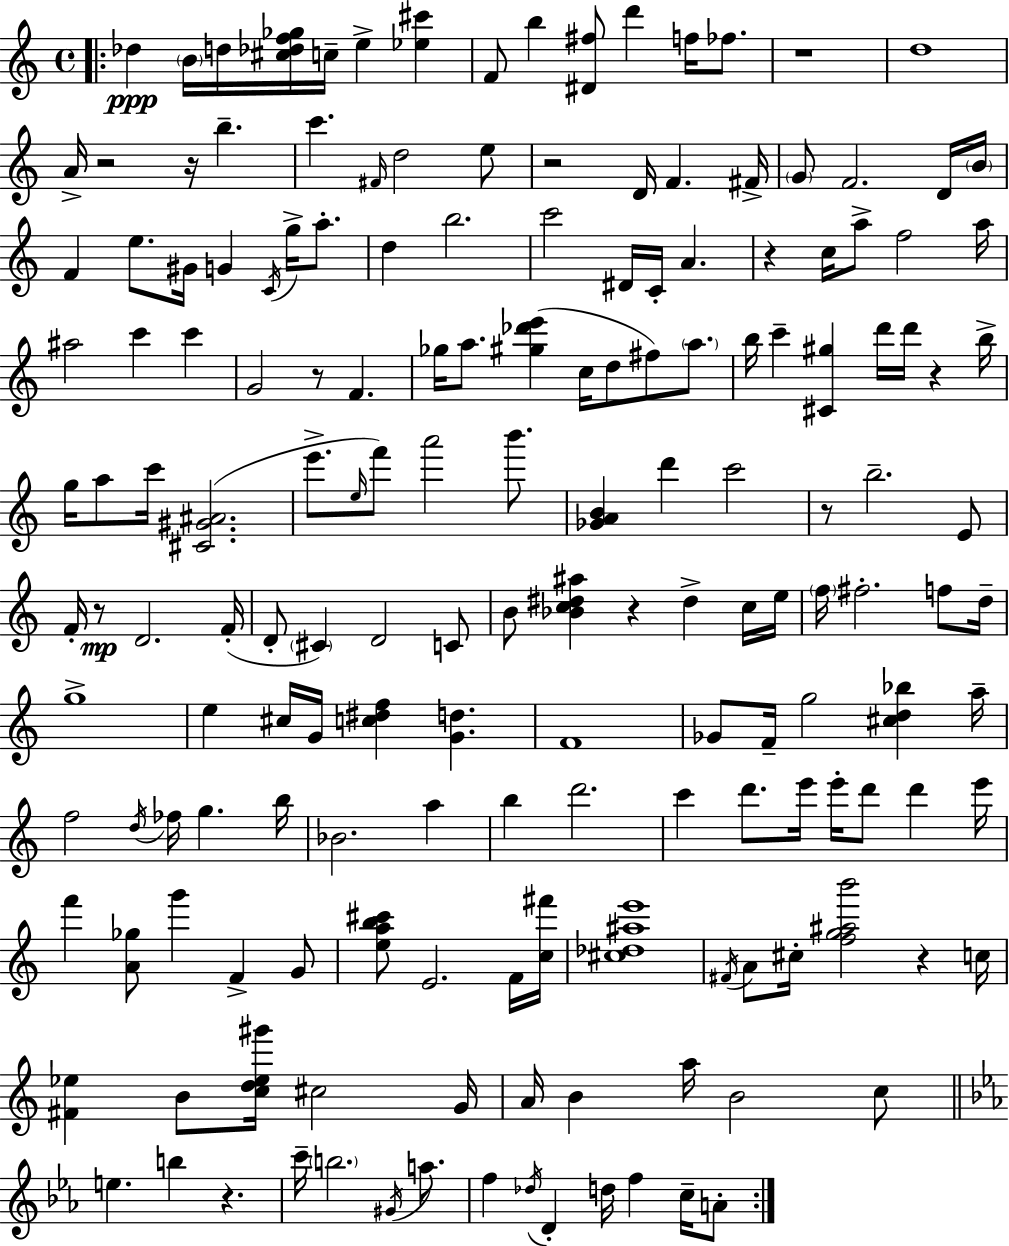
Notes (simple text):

Db5/q B4/s D5/s [C#5,Db5,F5,Gb5]/s C5/s E5/q [Eb5,C#6]/q F4/e B5/q [D#4,F#5]/e D6/q F5/s Fb5/e. R/w D5/w A4/s R/h R/s B5/q. C6/q. {F#4/s} D5/h E5/e R/h D4/s F4/q. F#4/s G4/e F4/h. D4/s B4/s F4/q E5/e. G#4/s G4/q {C4/s} G5/s A5/e. D5/q B5/h. C6/h D#4/s C4/s A4/q. R/q C5/s A5/e F5/h A5/s A#5/h C6/q C6/q G4/h R/e F4/q. Gb5/s A5/e. [G#5,Db6,E6]/q C5/s D5/e F#5/e A5/e. B5/s C6/q [C#4,G#5]/q D6/s D6/s R/q B5/s G5/s A5/e C6/s [C#4,G#4,A#4]/h. E6/e. {E5/s} F6/e A6/h B6/e. [Gb4,A4,B4]/q D6/q C6/h R/e B5/h. E4/e F4/s R/e D4/h. F4/s D4/e C#4/q D4/h C4/e B4/e [Bb4,C5,D#5,A#5]/q R/q D#5/q C5/s E5/s F5/s F#5/h. F5/e D5/s G5/w E5/q C#5/s G4/s [C5,D#5,F5]/q [G4,D5]/q. F4/w Gb4/e F4/s G5/h [C#5,D5,Bb5]/q A5/s F5/h {D5/s} Fb5/s G5/q. B5/s Bb4/h. A5/q B5/q D6/h. C6/q D6/e. E6/s E6/s D6/e D6/q E6/s F6/q [A4,Gb5]/e G6/q F4/q G4/e [E5,A5,B5,C#6]/e E4/h. F4/s [C5,F#6]/s [C#5,Db5,A#5,E6]/w {F#4/s} A4/e C#5/s [F5,G5,A#5,B6]/h R/q C5/s [F#4,Eb5]/q B4/e [C5,D5,Eb5,G#6]/s C#5/h G4/s A4/s B4/q A5/s B4/h C5/e E5/q. B5/q R/q. C6/s B5/h. {G#4/s} A5/e. F5/q {Db5/s} D4/q D5/s F5/q C5/s A4/e